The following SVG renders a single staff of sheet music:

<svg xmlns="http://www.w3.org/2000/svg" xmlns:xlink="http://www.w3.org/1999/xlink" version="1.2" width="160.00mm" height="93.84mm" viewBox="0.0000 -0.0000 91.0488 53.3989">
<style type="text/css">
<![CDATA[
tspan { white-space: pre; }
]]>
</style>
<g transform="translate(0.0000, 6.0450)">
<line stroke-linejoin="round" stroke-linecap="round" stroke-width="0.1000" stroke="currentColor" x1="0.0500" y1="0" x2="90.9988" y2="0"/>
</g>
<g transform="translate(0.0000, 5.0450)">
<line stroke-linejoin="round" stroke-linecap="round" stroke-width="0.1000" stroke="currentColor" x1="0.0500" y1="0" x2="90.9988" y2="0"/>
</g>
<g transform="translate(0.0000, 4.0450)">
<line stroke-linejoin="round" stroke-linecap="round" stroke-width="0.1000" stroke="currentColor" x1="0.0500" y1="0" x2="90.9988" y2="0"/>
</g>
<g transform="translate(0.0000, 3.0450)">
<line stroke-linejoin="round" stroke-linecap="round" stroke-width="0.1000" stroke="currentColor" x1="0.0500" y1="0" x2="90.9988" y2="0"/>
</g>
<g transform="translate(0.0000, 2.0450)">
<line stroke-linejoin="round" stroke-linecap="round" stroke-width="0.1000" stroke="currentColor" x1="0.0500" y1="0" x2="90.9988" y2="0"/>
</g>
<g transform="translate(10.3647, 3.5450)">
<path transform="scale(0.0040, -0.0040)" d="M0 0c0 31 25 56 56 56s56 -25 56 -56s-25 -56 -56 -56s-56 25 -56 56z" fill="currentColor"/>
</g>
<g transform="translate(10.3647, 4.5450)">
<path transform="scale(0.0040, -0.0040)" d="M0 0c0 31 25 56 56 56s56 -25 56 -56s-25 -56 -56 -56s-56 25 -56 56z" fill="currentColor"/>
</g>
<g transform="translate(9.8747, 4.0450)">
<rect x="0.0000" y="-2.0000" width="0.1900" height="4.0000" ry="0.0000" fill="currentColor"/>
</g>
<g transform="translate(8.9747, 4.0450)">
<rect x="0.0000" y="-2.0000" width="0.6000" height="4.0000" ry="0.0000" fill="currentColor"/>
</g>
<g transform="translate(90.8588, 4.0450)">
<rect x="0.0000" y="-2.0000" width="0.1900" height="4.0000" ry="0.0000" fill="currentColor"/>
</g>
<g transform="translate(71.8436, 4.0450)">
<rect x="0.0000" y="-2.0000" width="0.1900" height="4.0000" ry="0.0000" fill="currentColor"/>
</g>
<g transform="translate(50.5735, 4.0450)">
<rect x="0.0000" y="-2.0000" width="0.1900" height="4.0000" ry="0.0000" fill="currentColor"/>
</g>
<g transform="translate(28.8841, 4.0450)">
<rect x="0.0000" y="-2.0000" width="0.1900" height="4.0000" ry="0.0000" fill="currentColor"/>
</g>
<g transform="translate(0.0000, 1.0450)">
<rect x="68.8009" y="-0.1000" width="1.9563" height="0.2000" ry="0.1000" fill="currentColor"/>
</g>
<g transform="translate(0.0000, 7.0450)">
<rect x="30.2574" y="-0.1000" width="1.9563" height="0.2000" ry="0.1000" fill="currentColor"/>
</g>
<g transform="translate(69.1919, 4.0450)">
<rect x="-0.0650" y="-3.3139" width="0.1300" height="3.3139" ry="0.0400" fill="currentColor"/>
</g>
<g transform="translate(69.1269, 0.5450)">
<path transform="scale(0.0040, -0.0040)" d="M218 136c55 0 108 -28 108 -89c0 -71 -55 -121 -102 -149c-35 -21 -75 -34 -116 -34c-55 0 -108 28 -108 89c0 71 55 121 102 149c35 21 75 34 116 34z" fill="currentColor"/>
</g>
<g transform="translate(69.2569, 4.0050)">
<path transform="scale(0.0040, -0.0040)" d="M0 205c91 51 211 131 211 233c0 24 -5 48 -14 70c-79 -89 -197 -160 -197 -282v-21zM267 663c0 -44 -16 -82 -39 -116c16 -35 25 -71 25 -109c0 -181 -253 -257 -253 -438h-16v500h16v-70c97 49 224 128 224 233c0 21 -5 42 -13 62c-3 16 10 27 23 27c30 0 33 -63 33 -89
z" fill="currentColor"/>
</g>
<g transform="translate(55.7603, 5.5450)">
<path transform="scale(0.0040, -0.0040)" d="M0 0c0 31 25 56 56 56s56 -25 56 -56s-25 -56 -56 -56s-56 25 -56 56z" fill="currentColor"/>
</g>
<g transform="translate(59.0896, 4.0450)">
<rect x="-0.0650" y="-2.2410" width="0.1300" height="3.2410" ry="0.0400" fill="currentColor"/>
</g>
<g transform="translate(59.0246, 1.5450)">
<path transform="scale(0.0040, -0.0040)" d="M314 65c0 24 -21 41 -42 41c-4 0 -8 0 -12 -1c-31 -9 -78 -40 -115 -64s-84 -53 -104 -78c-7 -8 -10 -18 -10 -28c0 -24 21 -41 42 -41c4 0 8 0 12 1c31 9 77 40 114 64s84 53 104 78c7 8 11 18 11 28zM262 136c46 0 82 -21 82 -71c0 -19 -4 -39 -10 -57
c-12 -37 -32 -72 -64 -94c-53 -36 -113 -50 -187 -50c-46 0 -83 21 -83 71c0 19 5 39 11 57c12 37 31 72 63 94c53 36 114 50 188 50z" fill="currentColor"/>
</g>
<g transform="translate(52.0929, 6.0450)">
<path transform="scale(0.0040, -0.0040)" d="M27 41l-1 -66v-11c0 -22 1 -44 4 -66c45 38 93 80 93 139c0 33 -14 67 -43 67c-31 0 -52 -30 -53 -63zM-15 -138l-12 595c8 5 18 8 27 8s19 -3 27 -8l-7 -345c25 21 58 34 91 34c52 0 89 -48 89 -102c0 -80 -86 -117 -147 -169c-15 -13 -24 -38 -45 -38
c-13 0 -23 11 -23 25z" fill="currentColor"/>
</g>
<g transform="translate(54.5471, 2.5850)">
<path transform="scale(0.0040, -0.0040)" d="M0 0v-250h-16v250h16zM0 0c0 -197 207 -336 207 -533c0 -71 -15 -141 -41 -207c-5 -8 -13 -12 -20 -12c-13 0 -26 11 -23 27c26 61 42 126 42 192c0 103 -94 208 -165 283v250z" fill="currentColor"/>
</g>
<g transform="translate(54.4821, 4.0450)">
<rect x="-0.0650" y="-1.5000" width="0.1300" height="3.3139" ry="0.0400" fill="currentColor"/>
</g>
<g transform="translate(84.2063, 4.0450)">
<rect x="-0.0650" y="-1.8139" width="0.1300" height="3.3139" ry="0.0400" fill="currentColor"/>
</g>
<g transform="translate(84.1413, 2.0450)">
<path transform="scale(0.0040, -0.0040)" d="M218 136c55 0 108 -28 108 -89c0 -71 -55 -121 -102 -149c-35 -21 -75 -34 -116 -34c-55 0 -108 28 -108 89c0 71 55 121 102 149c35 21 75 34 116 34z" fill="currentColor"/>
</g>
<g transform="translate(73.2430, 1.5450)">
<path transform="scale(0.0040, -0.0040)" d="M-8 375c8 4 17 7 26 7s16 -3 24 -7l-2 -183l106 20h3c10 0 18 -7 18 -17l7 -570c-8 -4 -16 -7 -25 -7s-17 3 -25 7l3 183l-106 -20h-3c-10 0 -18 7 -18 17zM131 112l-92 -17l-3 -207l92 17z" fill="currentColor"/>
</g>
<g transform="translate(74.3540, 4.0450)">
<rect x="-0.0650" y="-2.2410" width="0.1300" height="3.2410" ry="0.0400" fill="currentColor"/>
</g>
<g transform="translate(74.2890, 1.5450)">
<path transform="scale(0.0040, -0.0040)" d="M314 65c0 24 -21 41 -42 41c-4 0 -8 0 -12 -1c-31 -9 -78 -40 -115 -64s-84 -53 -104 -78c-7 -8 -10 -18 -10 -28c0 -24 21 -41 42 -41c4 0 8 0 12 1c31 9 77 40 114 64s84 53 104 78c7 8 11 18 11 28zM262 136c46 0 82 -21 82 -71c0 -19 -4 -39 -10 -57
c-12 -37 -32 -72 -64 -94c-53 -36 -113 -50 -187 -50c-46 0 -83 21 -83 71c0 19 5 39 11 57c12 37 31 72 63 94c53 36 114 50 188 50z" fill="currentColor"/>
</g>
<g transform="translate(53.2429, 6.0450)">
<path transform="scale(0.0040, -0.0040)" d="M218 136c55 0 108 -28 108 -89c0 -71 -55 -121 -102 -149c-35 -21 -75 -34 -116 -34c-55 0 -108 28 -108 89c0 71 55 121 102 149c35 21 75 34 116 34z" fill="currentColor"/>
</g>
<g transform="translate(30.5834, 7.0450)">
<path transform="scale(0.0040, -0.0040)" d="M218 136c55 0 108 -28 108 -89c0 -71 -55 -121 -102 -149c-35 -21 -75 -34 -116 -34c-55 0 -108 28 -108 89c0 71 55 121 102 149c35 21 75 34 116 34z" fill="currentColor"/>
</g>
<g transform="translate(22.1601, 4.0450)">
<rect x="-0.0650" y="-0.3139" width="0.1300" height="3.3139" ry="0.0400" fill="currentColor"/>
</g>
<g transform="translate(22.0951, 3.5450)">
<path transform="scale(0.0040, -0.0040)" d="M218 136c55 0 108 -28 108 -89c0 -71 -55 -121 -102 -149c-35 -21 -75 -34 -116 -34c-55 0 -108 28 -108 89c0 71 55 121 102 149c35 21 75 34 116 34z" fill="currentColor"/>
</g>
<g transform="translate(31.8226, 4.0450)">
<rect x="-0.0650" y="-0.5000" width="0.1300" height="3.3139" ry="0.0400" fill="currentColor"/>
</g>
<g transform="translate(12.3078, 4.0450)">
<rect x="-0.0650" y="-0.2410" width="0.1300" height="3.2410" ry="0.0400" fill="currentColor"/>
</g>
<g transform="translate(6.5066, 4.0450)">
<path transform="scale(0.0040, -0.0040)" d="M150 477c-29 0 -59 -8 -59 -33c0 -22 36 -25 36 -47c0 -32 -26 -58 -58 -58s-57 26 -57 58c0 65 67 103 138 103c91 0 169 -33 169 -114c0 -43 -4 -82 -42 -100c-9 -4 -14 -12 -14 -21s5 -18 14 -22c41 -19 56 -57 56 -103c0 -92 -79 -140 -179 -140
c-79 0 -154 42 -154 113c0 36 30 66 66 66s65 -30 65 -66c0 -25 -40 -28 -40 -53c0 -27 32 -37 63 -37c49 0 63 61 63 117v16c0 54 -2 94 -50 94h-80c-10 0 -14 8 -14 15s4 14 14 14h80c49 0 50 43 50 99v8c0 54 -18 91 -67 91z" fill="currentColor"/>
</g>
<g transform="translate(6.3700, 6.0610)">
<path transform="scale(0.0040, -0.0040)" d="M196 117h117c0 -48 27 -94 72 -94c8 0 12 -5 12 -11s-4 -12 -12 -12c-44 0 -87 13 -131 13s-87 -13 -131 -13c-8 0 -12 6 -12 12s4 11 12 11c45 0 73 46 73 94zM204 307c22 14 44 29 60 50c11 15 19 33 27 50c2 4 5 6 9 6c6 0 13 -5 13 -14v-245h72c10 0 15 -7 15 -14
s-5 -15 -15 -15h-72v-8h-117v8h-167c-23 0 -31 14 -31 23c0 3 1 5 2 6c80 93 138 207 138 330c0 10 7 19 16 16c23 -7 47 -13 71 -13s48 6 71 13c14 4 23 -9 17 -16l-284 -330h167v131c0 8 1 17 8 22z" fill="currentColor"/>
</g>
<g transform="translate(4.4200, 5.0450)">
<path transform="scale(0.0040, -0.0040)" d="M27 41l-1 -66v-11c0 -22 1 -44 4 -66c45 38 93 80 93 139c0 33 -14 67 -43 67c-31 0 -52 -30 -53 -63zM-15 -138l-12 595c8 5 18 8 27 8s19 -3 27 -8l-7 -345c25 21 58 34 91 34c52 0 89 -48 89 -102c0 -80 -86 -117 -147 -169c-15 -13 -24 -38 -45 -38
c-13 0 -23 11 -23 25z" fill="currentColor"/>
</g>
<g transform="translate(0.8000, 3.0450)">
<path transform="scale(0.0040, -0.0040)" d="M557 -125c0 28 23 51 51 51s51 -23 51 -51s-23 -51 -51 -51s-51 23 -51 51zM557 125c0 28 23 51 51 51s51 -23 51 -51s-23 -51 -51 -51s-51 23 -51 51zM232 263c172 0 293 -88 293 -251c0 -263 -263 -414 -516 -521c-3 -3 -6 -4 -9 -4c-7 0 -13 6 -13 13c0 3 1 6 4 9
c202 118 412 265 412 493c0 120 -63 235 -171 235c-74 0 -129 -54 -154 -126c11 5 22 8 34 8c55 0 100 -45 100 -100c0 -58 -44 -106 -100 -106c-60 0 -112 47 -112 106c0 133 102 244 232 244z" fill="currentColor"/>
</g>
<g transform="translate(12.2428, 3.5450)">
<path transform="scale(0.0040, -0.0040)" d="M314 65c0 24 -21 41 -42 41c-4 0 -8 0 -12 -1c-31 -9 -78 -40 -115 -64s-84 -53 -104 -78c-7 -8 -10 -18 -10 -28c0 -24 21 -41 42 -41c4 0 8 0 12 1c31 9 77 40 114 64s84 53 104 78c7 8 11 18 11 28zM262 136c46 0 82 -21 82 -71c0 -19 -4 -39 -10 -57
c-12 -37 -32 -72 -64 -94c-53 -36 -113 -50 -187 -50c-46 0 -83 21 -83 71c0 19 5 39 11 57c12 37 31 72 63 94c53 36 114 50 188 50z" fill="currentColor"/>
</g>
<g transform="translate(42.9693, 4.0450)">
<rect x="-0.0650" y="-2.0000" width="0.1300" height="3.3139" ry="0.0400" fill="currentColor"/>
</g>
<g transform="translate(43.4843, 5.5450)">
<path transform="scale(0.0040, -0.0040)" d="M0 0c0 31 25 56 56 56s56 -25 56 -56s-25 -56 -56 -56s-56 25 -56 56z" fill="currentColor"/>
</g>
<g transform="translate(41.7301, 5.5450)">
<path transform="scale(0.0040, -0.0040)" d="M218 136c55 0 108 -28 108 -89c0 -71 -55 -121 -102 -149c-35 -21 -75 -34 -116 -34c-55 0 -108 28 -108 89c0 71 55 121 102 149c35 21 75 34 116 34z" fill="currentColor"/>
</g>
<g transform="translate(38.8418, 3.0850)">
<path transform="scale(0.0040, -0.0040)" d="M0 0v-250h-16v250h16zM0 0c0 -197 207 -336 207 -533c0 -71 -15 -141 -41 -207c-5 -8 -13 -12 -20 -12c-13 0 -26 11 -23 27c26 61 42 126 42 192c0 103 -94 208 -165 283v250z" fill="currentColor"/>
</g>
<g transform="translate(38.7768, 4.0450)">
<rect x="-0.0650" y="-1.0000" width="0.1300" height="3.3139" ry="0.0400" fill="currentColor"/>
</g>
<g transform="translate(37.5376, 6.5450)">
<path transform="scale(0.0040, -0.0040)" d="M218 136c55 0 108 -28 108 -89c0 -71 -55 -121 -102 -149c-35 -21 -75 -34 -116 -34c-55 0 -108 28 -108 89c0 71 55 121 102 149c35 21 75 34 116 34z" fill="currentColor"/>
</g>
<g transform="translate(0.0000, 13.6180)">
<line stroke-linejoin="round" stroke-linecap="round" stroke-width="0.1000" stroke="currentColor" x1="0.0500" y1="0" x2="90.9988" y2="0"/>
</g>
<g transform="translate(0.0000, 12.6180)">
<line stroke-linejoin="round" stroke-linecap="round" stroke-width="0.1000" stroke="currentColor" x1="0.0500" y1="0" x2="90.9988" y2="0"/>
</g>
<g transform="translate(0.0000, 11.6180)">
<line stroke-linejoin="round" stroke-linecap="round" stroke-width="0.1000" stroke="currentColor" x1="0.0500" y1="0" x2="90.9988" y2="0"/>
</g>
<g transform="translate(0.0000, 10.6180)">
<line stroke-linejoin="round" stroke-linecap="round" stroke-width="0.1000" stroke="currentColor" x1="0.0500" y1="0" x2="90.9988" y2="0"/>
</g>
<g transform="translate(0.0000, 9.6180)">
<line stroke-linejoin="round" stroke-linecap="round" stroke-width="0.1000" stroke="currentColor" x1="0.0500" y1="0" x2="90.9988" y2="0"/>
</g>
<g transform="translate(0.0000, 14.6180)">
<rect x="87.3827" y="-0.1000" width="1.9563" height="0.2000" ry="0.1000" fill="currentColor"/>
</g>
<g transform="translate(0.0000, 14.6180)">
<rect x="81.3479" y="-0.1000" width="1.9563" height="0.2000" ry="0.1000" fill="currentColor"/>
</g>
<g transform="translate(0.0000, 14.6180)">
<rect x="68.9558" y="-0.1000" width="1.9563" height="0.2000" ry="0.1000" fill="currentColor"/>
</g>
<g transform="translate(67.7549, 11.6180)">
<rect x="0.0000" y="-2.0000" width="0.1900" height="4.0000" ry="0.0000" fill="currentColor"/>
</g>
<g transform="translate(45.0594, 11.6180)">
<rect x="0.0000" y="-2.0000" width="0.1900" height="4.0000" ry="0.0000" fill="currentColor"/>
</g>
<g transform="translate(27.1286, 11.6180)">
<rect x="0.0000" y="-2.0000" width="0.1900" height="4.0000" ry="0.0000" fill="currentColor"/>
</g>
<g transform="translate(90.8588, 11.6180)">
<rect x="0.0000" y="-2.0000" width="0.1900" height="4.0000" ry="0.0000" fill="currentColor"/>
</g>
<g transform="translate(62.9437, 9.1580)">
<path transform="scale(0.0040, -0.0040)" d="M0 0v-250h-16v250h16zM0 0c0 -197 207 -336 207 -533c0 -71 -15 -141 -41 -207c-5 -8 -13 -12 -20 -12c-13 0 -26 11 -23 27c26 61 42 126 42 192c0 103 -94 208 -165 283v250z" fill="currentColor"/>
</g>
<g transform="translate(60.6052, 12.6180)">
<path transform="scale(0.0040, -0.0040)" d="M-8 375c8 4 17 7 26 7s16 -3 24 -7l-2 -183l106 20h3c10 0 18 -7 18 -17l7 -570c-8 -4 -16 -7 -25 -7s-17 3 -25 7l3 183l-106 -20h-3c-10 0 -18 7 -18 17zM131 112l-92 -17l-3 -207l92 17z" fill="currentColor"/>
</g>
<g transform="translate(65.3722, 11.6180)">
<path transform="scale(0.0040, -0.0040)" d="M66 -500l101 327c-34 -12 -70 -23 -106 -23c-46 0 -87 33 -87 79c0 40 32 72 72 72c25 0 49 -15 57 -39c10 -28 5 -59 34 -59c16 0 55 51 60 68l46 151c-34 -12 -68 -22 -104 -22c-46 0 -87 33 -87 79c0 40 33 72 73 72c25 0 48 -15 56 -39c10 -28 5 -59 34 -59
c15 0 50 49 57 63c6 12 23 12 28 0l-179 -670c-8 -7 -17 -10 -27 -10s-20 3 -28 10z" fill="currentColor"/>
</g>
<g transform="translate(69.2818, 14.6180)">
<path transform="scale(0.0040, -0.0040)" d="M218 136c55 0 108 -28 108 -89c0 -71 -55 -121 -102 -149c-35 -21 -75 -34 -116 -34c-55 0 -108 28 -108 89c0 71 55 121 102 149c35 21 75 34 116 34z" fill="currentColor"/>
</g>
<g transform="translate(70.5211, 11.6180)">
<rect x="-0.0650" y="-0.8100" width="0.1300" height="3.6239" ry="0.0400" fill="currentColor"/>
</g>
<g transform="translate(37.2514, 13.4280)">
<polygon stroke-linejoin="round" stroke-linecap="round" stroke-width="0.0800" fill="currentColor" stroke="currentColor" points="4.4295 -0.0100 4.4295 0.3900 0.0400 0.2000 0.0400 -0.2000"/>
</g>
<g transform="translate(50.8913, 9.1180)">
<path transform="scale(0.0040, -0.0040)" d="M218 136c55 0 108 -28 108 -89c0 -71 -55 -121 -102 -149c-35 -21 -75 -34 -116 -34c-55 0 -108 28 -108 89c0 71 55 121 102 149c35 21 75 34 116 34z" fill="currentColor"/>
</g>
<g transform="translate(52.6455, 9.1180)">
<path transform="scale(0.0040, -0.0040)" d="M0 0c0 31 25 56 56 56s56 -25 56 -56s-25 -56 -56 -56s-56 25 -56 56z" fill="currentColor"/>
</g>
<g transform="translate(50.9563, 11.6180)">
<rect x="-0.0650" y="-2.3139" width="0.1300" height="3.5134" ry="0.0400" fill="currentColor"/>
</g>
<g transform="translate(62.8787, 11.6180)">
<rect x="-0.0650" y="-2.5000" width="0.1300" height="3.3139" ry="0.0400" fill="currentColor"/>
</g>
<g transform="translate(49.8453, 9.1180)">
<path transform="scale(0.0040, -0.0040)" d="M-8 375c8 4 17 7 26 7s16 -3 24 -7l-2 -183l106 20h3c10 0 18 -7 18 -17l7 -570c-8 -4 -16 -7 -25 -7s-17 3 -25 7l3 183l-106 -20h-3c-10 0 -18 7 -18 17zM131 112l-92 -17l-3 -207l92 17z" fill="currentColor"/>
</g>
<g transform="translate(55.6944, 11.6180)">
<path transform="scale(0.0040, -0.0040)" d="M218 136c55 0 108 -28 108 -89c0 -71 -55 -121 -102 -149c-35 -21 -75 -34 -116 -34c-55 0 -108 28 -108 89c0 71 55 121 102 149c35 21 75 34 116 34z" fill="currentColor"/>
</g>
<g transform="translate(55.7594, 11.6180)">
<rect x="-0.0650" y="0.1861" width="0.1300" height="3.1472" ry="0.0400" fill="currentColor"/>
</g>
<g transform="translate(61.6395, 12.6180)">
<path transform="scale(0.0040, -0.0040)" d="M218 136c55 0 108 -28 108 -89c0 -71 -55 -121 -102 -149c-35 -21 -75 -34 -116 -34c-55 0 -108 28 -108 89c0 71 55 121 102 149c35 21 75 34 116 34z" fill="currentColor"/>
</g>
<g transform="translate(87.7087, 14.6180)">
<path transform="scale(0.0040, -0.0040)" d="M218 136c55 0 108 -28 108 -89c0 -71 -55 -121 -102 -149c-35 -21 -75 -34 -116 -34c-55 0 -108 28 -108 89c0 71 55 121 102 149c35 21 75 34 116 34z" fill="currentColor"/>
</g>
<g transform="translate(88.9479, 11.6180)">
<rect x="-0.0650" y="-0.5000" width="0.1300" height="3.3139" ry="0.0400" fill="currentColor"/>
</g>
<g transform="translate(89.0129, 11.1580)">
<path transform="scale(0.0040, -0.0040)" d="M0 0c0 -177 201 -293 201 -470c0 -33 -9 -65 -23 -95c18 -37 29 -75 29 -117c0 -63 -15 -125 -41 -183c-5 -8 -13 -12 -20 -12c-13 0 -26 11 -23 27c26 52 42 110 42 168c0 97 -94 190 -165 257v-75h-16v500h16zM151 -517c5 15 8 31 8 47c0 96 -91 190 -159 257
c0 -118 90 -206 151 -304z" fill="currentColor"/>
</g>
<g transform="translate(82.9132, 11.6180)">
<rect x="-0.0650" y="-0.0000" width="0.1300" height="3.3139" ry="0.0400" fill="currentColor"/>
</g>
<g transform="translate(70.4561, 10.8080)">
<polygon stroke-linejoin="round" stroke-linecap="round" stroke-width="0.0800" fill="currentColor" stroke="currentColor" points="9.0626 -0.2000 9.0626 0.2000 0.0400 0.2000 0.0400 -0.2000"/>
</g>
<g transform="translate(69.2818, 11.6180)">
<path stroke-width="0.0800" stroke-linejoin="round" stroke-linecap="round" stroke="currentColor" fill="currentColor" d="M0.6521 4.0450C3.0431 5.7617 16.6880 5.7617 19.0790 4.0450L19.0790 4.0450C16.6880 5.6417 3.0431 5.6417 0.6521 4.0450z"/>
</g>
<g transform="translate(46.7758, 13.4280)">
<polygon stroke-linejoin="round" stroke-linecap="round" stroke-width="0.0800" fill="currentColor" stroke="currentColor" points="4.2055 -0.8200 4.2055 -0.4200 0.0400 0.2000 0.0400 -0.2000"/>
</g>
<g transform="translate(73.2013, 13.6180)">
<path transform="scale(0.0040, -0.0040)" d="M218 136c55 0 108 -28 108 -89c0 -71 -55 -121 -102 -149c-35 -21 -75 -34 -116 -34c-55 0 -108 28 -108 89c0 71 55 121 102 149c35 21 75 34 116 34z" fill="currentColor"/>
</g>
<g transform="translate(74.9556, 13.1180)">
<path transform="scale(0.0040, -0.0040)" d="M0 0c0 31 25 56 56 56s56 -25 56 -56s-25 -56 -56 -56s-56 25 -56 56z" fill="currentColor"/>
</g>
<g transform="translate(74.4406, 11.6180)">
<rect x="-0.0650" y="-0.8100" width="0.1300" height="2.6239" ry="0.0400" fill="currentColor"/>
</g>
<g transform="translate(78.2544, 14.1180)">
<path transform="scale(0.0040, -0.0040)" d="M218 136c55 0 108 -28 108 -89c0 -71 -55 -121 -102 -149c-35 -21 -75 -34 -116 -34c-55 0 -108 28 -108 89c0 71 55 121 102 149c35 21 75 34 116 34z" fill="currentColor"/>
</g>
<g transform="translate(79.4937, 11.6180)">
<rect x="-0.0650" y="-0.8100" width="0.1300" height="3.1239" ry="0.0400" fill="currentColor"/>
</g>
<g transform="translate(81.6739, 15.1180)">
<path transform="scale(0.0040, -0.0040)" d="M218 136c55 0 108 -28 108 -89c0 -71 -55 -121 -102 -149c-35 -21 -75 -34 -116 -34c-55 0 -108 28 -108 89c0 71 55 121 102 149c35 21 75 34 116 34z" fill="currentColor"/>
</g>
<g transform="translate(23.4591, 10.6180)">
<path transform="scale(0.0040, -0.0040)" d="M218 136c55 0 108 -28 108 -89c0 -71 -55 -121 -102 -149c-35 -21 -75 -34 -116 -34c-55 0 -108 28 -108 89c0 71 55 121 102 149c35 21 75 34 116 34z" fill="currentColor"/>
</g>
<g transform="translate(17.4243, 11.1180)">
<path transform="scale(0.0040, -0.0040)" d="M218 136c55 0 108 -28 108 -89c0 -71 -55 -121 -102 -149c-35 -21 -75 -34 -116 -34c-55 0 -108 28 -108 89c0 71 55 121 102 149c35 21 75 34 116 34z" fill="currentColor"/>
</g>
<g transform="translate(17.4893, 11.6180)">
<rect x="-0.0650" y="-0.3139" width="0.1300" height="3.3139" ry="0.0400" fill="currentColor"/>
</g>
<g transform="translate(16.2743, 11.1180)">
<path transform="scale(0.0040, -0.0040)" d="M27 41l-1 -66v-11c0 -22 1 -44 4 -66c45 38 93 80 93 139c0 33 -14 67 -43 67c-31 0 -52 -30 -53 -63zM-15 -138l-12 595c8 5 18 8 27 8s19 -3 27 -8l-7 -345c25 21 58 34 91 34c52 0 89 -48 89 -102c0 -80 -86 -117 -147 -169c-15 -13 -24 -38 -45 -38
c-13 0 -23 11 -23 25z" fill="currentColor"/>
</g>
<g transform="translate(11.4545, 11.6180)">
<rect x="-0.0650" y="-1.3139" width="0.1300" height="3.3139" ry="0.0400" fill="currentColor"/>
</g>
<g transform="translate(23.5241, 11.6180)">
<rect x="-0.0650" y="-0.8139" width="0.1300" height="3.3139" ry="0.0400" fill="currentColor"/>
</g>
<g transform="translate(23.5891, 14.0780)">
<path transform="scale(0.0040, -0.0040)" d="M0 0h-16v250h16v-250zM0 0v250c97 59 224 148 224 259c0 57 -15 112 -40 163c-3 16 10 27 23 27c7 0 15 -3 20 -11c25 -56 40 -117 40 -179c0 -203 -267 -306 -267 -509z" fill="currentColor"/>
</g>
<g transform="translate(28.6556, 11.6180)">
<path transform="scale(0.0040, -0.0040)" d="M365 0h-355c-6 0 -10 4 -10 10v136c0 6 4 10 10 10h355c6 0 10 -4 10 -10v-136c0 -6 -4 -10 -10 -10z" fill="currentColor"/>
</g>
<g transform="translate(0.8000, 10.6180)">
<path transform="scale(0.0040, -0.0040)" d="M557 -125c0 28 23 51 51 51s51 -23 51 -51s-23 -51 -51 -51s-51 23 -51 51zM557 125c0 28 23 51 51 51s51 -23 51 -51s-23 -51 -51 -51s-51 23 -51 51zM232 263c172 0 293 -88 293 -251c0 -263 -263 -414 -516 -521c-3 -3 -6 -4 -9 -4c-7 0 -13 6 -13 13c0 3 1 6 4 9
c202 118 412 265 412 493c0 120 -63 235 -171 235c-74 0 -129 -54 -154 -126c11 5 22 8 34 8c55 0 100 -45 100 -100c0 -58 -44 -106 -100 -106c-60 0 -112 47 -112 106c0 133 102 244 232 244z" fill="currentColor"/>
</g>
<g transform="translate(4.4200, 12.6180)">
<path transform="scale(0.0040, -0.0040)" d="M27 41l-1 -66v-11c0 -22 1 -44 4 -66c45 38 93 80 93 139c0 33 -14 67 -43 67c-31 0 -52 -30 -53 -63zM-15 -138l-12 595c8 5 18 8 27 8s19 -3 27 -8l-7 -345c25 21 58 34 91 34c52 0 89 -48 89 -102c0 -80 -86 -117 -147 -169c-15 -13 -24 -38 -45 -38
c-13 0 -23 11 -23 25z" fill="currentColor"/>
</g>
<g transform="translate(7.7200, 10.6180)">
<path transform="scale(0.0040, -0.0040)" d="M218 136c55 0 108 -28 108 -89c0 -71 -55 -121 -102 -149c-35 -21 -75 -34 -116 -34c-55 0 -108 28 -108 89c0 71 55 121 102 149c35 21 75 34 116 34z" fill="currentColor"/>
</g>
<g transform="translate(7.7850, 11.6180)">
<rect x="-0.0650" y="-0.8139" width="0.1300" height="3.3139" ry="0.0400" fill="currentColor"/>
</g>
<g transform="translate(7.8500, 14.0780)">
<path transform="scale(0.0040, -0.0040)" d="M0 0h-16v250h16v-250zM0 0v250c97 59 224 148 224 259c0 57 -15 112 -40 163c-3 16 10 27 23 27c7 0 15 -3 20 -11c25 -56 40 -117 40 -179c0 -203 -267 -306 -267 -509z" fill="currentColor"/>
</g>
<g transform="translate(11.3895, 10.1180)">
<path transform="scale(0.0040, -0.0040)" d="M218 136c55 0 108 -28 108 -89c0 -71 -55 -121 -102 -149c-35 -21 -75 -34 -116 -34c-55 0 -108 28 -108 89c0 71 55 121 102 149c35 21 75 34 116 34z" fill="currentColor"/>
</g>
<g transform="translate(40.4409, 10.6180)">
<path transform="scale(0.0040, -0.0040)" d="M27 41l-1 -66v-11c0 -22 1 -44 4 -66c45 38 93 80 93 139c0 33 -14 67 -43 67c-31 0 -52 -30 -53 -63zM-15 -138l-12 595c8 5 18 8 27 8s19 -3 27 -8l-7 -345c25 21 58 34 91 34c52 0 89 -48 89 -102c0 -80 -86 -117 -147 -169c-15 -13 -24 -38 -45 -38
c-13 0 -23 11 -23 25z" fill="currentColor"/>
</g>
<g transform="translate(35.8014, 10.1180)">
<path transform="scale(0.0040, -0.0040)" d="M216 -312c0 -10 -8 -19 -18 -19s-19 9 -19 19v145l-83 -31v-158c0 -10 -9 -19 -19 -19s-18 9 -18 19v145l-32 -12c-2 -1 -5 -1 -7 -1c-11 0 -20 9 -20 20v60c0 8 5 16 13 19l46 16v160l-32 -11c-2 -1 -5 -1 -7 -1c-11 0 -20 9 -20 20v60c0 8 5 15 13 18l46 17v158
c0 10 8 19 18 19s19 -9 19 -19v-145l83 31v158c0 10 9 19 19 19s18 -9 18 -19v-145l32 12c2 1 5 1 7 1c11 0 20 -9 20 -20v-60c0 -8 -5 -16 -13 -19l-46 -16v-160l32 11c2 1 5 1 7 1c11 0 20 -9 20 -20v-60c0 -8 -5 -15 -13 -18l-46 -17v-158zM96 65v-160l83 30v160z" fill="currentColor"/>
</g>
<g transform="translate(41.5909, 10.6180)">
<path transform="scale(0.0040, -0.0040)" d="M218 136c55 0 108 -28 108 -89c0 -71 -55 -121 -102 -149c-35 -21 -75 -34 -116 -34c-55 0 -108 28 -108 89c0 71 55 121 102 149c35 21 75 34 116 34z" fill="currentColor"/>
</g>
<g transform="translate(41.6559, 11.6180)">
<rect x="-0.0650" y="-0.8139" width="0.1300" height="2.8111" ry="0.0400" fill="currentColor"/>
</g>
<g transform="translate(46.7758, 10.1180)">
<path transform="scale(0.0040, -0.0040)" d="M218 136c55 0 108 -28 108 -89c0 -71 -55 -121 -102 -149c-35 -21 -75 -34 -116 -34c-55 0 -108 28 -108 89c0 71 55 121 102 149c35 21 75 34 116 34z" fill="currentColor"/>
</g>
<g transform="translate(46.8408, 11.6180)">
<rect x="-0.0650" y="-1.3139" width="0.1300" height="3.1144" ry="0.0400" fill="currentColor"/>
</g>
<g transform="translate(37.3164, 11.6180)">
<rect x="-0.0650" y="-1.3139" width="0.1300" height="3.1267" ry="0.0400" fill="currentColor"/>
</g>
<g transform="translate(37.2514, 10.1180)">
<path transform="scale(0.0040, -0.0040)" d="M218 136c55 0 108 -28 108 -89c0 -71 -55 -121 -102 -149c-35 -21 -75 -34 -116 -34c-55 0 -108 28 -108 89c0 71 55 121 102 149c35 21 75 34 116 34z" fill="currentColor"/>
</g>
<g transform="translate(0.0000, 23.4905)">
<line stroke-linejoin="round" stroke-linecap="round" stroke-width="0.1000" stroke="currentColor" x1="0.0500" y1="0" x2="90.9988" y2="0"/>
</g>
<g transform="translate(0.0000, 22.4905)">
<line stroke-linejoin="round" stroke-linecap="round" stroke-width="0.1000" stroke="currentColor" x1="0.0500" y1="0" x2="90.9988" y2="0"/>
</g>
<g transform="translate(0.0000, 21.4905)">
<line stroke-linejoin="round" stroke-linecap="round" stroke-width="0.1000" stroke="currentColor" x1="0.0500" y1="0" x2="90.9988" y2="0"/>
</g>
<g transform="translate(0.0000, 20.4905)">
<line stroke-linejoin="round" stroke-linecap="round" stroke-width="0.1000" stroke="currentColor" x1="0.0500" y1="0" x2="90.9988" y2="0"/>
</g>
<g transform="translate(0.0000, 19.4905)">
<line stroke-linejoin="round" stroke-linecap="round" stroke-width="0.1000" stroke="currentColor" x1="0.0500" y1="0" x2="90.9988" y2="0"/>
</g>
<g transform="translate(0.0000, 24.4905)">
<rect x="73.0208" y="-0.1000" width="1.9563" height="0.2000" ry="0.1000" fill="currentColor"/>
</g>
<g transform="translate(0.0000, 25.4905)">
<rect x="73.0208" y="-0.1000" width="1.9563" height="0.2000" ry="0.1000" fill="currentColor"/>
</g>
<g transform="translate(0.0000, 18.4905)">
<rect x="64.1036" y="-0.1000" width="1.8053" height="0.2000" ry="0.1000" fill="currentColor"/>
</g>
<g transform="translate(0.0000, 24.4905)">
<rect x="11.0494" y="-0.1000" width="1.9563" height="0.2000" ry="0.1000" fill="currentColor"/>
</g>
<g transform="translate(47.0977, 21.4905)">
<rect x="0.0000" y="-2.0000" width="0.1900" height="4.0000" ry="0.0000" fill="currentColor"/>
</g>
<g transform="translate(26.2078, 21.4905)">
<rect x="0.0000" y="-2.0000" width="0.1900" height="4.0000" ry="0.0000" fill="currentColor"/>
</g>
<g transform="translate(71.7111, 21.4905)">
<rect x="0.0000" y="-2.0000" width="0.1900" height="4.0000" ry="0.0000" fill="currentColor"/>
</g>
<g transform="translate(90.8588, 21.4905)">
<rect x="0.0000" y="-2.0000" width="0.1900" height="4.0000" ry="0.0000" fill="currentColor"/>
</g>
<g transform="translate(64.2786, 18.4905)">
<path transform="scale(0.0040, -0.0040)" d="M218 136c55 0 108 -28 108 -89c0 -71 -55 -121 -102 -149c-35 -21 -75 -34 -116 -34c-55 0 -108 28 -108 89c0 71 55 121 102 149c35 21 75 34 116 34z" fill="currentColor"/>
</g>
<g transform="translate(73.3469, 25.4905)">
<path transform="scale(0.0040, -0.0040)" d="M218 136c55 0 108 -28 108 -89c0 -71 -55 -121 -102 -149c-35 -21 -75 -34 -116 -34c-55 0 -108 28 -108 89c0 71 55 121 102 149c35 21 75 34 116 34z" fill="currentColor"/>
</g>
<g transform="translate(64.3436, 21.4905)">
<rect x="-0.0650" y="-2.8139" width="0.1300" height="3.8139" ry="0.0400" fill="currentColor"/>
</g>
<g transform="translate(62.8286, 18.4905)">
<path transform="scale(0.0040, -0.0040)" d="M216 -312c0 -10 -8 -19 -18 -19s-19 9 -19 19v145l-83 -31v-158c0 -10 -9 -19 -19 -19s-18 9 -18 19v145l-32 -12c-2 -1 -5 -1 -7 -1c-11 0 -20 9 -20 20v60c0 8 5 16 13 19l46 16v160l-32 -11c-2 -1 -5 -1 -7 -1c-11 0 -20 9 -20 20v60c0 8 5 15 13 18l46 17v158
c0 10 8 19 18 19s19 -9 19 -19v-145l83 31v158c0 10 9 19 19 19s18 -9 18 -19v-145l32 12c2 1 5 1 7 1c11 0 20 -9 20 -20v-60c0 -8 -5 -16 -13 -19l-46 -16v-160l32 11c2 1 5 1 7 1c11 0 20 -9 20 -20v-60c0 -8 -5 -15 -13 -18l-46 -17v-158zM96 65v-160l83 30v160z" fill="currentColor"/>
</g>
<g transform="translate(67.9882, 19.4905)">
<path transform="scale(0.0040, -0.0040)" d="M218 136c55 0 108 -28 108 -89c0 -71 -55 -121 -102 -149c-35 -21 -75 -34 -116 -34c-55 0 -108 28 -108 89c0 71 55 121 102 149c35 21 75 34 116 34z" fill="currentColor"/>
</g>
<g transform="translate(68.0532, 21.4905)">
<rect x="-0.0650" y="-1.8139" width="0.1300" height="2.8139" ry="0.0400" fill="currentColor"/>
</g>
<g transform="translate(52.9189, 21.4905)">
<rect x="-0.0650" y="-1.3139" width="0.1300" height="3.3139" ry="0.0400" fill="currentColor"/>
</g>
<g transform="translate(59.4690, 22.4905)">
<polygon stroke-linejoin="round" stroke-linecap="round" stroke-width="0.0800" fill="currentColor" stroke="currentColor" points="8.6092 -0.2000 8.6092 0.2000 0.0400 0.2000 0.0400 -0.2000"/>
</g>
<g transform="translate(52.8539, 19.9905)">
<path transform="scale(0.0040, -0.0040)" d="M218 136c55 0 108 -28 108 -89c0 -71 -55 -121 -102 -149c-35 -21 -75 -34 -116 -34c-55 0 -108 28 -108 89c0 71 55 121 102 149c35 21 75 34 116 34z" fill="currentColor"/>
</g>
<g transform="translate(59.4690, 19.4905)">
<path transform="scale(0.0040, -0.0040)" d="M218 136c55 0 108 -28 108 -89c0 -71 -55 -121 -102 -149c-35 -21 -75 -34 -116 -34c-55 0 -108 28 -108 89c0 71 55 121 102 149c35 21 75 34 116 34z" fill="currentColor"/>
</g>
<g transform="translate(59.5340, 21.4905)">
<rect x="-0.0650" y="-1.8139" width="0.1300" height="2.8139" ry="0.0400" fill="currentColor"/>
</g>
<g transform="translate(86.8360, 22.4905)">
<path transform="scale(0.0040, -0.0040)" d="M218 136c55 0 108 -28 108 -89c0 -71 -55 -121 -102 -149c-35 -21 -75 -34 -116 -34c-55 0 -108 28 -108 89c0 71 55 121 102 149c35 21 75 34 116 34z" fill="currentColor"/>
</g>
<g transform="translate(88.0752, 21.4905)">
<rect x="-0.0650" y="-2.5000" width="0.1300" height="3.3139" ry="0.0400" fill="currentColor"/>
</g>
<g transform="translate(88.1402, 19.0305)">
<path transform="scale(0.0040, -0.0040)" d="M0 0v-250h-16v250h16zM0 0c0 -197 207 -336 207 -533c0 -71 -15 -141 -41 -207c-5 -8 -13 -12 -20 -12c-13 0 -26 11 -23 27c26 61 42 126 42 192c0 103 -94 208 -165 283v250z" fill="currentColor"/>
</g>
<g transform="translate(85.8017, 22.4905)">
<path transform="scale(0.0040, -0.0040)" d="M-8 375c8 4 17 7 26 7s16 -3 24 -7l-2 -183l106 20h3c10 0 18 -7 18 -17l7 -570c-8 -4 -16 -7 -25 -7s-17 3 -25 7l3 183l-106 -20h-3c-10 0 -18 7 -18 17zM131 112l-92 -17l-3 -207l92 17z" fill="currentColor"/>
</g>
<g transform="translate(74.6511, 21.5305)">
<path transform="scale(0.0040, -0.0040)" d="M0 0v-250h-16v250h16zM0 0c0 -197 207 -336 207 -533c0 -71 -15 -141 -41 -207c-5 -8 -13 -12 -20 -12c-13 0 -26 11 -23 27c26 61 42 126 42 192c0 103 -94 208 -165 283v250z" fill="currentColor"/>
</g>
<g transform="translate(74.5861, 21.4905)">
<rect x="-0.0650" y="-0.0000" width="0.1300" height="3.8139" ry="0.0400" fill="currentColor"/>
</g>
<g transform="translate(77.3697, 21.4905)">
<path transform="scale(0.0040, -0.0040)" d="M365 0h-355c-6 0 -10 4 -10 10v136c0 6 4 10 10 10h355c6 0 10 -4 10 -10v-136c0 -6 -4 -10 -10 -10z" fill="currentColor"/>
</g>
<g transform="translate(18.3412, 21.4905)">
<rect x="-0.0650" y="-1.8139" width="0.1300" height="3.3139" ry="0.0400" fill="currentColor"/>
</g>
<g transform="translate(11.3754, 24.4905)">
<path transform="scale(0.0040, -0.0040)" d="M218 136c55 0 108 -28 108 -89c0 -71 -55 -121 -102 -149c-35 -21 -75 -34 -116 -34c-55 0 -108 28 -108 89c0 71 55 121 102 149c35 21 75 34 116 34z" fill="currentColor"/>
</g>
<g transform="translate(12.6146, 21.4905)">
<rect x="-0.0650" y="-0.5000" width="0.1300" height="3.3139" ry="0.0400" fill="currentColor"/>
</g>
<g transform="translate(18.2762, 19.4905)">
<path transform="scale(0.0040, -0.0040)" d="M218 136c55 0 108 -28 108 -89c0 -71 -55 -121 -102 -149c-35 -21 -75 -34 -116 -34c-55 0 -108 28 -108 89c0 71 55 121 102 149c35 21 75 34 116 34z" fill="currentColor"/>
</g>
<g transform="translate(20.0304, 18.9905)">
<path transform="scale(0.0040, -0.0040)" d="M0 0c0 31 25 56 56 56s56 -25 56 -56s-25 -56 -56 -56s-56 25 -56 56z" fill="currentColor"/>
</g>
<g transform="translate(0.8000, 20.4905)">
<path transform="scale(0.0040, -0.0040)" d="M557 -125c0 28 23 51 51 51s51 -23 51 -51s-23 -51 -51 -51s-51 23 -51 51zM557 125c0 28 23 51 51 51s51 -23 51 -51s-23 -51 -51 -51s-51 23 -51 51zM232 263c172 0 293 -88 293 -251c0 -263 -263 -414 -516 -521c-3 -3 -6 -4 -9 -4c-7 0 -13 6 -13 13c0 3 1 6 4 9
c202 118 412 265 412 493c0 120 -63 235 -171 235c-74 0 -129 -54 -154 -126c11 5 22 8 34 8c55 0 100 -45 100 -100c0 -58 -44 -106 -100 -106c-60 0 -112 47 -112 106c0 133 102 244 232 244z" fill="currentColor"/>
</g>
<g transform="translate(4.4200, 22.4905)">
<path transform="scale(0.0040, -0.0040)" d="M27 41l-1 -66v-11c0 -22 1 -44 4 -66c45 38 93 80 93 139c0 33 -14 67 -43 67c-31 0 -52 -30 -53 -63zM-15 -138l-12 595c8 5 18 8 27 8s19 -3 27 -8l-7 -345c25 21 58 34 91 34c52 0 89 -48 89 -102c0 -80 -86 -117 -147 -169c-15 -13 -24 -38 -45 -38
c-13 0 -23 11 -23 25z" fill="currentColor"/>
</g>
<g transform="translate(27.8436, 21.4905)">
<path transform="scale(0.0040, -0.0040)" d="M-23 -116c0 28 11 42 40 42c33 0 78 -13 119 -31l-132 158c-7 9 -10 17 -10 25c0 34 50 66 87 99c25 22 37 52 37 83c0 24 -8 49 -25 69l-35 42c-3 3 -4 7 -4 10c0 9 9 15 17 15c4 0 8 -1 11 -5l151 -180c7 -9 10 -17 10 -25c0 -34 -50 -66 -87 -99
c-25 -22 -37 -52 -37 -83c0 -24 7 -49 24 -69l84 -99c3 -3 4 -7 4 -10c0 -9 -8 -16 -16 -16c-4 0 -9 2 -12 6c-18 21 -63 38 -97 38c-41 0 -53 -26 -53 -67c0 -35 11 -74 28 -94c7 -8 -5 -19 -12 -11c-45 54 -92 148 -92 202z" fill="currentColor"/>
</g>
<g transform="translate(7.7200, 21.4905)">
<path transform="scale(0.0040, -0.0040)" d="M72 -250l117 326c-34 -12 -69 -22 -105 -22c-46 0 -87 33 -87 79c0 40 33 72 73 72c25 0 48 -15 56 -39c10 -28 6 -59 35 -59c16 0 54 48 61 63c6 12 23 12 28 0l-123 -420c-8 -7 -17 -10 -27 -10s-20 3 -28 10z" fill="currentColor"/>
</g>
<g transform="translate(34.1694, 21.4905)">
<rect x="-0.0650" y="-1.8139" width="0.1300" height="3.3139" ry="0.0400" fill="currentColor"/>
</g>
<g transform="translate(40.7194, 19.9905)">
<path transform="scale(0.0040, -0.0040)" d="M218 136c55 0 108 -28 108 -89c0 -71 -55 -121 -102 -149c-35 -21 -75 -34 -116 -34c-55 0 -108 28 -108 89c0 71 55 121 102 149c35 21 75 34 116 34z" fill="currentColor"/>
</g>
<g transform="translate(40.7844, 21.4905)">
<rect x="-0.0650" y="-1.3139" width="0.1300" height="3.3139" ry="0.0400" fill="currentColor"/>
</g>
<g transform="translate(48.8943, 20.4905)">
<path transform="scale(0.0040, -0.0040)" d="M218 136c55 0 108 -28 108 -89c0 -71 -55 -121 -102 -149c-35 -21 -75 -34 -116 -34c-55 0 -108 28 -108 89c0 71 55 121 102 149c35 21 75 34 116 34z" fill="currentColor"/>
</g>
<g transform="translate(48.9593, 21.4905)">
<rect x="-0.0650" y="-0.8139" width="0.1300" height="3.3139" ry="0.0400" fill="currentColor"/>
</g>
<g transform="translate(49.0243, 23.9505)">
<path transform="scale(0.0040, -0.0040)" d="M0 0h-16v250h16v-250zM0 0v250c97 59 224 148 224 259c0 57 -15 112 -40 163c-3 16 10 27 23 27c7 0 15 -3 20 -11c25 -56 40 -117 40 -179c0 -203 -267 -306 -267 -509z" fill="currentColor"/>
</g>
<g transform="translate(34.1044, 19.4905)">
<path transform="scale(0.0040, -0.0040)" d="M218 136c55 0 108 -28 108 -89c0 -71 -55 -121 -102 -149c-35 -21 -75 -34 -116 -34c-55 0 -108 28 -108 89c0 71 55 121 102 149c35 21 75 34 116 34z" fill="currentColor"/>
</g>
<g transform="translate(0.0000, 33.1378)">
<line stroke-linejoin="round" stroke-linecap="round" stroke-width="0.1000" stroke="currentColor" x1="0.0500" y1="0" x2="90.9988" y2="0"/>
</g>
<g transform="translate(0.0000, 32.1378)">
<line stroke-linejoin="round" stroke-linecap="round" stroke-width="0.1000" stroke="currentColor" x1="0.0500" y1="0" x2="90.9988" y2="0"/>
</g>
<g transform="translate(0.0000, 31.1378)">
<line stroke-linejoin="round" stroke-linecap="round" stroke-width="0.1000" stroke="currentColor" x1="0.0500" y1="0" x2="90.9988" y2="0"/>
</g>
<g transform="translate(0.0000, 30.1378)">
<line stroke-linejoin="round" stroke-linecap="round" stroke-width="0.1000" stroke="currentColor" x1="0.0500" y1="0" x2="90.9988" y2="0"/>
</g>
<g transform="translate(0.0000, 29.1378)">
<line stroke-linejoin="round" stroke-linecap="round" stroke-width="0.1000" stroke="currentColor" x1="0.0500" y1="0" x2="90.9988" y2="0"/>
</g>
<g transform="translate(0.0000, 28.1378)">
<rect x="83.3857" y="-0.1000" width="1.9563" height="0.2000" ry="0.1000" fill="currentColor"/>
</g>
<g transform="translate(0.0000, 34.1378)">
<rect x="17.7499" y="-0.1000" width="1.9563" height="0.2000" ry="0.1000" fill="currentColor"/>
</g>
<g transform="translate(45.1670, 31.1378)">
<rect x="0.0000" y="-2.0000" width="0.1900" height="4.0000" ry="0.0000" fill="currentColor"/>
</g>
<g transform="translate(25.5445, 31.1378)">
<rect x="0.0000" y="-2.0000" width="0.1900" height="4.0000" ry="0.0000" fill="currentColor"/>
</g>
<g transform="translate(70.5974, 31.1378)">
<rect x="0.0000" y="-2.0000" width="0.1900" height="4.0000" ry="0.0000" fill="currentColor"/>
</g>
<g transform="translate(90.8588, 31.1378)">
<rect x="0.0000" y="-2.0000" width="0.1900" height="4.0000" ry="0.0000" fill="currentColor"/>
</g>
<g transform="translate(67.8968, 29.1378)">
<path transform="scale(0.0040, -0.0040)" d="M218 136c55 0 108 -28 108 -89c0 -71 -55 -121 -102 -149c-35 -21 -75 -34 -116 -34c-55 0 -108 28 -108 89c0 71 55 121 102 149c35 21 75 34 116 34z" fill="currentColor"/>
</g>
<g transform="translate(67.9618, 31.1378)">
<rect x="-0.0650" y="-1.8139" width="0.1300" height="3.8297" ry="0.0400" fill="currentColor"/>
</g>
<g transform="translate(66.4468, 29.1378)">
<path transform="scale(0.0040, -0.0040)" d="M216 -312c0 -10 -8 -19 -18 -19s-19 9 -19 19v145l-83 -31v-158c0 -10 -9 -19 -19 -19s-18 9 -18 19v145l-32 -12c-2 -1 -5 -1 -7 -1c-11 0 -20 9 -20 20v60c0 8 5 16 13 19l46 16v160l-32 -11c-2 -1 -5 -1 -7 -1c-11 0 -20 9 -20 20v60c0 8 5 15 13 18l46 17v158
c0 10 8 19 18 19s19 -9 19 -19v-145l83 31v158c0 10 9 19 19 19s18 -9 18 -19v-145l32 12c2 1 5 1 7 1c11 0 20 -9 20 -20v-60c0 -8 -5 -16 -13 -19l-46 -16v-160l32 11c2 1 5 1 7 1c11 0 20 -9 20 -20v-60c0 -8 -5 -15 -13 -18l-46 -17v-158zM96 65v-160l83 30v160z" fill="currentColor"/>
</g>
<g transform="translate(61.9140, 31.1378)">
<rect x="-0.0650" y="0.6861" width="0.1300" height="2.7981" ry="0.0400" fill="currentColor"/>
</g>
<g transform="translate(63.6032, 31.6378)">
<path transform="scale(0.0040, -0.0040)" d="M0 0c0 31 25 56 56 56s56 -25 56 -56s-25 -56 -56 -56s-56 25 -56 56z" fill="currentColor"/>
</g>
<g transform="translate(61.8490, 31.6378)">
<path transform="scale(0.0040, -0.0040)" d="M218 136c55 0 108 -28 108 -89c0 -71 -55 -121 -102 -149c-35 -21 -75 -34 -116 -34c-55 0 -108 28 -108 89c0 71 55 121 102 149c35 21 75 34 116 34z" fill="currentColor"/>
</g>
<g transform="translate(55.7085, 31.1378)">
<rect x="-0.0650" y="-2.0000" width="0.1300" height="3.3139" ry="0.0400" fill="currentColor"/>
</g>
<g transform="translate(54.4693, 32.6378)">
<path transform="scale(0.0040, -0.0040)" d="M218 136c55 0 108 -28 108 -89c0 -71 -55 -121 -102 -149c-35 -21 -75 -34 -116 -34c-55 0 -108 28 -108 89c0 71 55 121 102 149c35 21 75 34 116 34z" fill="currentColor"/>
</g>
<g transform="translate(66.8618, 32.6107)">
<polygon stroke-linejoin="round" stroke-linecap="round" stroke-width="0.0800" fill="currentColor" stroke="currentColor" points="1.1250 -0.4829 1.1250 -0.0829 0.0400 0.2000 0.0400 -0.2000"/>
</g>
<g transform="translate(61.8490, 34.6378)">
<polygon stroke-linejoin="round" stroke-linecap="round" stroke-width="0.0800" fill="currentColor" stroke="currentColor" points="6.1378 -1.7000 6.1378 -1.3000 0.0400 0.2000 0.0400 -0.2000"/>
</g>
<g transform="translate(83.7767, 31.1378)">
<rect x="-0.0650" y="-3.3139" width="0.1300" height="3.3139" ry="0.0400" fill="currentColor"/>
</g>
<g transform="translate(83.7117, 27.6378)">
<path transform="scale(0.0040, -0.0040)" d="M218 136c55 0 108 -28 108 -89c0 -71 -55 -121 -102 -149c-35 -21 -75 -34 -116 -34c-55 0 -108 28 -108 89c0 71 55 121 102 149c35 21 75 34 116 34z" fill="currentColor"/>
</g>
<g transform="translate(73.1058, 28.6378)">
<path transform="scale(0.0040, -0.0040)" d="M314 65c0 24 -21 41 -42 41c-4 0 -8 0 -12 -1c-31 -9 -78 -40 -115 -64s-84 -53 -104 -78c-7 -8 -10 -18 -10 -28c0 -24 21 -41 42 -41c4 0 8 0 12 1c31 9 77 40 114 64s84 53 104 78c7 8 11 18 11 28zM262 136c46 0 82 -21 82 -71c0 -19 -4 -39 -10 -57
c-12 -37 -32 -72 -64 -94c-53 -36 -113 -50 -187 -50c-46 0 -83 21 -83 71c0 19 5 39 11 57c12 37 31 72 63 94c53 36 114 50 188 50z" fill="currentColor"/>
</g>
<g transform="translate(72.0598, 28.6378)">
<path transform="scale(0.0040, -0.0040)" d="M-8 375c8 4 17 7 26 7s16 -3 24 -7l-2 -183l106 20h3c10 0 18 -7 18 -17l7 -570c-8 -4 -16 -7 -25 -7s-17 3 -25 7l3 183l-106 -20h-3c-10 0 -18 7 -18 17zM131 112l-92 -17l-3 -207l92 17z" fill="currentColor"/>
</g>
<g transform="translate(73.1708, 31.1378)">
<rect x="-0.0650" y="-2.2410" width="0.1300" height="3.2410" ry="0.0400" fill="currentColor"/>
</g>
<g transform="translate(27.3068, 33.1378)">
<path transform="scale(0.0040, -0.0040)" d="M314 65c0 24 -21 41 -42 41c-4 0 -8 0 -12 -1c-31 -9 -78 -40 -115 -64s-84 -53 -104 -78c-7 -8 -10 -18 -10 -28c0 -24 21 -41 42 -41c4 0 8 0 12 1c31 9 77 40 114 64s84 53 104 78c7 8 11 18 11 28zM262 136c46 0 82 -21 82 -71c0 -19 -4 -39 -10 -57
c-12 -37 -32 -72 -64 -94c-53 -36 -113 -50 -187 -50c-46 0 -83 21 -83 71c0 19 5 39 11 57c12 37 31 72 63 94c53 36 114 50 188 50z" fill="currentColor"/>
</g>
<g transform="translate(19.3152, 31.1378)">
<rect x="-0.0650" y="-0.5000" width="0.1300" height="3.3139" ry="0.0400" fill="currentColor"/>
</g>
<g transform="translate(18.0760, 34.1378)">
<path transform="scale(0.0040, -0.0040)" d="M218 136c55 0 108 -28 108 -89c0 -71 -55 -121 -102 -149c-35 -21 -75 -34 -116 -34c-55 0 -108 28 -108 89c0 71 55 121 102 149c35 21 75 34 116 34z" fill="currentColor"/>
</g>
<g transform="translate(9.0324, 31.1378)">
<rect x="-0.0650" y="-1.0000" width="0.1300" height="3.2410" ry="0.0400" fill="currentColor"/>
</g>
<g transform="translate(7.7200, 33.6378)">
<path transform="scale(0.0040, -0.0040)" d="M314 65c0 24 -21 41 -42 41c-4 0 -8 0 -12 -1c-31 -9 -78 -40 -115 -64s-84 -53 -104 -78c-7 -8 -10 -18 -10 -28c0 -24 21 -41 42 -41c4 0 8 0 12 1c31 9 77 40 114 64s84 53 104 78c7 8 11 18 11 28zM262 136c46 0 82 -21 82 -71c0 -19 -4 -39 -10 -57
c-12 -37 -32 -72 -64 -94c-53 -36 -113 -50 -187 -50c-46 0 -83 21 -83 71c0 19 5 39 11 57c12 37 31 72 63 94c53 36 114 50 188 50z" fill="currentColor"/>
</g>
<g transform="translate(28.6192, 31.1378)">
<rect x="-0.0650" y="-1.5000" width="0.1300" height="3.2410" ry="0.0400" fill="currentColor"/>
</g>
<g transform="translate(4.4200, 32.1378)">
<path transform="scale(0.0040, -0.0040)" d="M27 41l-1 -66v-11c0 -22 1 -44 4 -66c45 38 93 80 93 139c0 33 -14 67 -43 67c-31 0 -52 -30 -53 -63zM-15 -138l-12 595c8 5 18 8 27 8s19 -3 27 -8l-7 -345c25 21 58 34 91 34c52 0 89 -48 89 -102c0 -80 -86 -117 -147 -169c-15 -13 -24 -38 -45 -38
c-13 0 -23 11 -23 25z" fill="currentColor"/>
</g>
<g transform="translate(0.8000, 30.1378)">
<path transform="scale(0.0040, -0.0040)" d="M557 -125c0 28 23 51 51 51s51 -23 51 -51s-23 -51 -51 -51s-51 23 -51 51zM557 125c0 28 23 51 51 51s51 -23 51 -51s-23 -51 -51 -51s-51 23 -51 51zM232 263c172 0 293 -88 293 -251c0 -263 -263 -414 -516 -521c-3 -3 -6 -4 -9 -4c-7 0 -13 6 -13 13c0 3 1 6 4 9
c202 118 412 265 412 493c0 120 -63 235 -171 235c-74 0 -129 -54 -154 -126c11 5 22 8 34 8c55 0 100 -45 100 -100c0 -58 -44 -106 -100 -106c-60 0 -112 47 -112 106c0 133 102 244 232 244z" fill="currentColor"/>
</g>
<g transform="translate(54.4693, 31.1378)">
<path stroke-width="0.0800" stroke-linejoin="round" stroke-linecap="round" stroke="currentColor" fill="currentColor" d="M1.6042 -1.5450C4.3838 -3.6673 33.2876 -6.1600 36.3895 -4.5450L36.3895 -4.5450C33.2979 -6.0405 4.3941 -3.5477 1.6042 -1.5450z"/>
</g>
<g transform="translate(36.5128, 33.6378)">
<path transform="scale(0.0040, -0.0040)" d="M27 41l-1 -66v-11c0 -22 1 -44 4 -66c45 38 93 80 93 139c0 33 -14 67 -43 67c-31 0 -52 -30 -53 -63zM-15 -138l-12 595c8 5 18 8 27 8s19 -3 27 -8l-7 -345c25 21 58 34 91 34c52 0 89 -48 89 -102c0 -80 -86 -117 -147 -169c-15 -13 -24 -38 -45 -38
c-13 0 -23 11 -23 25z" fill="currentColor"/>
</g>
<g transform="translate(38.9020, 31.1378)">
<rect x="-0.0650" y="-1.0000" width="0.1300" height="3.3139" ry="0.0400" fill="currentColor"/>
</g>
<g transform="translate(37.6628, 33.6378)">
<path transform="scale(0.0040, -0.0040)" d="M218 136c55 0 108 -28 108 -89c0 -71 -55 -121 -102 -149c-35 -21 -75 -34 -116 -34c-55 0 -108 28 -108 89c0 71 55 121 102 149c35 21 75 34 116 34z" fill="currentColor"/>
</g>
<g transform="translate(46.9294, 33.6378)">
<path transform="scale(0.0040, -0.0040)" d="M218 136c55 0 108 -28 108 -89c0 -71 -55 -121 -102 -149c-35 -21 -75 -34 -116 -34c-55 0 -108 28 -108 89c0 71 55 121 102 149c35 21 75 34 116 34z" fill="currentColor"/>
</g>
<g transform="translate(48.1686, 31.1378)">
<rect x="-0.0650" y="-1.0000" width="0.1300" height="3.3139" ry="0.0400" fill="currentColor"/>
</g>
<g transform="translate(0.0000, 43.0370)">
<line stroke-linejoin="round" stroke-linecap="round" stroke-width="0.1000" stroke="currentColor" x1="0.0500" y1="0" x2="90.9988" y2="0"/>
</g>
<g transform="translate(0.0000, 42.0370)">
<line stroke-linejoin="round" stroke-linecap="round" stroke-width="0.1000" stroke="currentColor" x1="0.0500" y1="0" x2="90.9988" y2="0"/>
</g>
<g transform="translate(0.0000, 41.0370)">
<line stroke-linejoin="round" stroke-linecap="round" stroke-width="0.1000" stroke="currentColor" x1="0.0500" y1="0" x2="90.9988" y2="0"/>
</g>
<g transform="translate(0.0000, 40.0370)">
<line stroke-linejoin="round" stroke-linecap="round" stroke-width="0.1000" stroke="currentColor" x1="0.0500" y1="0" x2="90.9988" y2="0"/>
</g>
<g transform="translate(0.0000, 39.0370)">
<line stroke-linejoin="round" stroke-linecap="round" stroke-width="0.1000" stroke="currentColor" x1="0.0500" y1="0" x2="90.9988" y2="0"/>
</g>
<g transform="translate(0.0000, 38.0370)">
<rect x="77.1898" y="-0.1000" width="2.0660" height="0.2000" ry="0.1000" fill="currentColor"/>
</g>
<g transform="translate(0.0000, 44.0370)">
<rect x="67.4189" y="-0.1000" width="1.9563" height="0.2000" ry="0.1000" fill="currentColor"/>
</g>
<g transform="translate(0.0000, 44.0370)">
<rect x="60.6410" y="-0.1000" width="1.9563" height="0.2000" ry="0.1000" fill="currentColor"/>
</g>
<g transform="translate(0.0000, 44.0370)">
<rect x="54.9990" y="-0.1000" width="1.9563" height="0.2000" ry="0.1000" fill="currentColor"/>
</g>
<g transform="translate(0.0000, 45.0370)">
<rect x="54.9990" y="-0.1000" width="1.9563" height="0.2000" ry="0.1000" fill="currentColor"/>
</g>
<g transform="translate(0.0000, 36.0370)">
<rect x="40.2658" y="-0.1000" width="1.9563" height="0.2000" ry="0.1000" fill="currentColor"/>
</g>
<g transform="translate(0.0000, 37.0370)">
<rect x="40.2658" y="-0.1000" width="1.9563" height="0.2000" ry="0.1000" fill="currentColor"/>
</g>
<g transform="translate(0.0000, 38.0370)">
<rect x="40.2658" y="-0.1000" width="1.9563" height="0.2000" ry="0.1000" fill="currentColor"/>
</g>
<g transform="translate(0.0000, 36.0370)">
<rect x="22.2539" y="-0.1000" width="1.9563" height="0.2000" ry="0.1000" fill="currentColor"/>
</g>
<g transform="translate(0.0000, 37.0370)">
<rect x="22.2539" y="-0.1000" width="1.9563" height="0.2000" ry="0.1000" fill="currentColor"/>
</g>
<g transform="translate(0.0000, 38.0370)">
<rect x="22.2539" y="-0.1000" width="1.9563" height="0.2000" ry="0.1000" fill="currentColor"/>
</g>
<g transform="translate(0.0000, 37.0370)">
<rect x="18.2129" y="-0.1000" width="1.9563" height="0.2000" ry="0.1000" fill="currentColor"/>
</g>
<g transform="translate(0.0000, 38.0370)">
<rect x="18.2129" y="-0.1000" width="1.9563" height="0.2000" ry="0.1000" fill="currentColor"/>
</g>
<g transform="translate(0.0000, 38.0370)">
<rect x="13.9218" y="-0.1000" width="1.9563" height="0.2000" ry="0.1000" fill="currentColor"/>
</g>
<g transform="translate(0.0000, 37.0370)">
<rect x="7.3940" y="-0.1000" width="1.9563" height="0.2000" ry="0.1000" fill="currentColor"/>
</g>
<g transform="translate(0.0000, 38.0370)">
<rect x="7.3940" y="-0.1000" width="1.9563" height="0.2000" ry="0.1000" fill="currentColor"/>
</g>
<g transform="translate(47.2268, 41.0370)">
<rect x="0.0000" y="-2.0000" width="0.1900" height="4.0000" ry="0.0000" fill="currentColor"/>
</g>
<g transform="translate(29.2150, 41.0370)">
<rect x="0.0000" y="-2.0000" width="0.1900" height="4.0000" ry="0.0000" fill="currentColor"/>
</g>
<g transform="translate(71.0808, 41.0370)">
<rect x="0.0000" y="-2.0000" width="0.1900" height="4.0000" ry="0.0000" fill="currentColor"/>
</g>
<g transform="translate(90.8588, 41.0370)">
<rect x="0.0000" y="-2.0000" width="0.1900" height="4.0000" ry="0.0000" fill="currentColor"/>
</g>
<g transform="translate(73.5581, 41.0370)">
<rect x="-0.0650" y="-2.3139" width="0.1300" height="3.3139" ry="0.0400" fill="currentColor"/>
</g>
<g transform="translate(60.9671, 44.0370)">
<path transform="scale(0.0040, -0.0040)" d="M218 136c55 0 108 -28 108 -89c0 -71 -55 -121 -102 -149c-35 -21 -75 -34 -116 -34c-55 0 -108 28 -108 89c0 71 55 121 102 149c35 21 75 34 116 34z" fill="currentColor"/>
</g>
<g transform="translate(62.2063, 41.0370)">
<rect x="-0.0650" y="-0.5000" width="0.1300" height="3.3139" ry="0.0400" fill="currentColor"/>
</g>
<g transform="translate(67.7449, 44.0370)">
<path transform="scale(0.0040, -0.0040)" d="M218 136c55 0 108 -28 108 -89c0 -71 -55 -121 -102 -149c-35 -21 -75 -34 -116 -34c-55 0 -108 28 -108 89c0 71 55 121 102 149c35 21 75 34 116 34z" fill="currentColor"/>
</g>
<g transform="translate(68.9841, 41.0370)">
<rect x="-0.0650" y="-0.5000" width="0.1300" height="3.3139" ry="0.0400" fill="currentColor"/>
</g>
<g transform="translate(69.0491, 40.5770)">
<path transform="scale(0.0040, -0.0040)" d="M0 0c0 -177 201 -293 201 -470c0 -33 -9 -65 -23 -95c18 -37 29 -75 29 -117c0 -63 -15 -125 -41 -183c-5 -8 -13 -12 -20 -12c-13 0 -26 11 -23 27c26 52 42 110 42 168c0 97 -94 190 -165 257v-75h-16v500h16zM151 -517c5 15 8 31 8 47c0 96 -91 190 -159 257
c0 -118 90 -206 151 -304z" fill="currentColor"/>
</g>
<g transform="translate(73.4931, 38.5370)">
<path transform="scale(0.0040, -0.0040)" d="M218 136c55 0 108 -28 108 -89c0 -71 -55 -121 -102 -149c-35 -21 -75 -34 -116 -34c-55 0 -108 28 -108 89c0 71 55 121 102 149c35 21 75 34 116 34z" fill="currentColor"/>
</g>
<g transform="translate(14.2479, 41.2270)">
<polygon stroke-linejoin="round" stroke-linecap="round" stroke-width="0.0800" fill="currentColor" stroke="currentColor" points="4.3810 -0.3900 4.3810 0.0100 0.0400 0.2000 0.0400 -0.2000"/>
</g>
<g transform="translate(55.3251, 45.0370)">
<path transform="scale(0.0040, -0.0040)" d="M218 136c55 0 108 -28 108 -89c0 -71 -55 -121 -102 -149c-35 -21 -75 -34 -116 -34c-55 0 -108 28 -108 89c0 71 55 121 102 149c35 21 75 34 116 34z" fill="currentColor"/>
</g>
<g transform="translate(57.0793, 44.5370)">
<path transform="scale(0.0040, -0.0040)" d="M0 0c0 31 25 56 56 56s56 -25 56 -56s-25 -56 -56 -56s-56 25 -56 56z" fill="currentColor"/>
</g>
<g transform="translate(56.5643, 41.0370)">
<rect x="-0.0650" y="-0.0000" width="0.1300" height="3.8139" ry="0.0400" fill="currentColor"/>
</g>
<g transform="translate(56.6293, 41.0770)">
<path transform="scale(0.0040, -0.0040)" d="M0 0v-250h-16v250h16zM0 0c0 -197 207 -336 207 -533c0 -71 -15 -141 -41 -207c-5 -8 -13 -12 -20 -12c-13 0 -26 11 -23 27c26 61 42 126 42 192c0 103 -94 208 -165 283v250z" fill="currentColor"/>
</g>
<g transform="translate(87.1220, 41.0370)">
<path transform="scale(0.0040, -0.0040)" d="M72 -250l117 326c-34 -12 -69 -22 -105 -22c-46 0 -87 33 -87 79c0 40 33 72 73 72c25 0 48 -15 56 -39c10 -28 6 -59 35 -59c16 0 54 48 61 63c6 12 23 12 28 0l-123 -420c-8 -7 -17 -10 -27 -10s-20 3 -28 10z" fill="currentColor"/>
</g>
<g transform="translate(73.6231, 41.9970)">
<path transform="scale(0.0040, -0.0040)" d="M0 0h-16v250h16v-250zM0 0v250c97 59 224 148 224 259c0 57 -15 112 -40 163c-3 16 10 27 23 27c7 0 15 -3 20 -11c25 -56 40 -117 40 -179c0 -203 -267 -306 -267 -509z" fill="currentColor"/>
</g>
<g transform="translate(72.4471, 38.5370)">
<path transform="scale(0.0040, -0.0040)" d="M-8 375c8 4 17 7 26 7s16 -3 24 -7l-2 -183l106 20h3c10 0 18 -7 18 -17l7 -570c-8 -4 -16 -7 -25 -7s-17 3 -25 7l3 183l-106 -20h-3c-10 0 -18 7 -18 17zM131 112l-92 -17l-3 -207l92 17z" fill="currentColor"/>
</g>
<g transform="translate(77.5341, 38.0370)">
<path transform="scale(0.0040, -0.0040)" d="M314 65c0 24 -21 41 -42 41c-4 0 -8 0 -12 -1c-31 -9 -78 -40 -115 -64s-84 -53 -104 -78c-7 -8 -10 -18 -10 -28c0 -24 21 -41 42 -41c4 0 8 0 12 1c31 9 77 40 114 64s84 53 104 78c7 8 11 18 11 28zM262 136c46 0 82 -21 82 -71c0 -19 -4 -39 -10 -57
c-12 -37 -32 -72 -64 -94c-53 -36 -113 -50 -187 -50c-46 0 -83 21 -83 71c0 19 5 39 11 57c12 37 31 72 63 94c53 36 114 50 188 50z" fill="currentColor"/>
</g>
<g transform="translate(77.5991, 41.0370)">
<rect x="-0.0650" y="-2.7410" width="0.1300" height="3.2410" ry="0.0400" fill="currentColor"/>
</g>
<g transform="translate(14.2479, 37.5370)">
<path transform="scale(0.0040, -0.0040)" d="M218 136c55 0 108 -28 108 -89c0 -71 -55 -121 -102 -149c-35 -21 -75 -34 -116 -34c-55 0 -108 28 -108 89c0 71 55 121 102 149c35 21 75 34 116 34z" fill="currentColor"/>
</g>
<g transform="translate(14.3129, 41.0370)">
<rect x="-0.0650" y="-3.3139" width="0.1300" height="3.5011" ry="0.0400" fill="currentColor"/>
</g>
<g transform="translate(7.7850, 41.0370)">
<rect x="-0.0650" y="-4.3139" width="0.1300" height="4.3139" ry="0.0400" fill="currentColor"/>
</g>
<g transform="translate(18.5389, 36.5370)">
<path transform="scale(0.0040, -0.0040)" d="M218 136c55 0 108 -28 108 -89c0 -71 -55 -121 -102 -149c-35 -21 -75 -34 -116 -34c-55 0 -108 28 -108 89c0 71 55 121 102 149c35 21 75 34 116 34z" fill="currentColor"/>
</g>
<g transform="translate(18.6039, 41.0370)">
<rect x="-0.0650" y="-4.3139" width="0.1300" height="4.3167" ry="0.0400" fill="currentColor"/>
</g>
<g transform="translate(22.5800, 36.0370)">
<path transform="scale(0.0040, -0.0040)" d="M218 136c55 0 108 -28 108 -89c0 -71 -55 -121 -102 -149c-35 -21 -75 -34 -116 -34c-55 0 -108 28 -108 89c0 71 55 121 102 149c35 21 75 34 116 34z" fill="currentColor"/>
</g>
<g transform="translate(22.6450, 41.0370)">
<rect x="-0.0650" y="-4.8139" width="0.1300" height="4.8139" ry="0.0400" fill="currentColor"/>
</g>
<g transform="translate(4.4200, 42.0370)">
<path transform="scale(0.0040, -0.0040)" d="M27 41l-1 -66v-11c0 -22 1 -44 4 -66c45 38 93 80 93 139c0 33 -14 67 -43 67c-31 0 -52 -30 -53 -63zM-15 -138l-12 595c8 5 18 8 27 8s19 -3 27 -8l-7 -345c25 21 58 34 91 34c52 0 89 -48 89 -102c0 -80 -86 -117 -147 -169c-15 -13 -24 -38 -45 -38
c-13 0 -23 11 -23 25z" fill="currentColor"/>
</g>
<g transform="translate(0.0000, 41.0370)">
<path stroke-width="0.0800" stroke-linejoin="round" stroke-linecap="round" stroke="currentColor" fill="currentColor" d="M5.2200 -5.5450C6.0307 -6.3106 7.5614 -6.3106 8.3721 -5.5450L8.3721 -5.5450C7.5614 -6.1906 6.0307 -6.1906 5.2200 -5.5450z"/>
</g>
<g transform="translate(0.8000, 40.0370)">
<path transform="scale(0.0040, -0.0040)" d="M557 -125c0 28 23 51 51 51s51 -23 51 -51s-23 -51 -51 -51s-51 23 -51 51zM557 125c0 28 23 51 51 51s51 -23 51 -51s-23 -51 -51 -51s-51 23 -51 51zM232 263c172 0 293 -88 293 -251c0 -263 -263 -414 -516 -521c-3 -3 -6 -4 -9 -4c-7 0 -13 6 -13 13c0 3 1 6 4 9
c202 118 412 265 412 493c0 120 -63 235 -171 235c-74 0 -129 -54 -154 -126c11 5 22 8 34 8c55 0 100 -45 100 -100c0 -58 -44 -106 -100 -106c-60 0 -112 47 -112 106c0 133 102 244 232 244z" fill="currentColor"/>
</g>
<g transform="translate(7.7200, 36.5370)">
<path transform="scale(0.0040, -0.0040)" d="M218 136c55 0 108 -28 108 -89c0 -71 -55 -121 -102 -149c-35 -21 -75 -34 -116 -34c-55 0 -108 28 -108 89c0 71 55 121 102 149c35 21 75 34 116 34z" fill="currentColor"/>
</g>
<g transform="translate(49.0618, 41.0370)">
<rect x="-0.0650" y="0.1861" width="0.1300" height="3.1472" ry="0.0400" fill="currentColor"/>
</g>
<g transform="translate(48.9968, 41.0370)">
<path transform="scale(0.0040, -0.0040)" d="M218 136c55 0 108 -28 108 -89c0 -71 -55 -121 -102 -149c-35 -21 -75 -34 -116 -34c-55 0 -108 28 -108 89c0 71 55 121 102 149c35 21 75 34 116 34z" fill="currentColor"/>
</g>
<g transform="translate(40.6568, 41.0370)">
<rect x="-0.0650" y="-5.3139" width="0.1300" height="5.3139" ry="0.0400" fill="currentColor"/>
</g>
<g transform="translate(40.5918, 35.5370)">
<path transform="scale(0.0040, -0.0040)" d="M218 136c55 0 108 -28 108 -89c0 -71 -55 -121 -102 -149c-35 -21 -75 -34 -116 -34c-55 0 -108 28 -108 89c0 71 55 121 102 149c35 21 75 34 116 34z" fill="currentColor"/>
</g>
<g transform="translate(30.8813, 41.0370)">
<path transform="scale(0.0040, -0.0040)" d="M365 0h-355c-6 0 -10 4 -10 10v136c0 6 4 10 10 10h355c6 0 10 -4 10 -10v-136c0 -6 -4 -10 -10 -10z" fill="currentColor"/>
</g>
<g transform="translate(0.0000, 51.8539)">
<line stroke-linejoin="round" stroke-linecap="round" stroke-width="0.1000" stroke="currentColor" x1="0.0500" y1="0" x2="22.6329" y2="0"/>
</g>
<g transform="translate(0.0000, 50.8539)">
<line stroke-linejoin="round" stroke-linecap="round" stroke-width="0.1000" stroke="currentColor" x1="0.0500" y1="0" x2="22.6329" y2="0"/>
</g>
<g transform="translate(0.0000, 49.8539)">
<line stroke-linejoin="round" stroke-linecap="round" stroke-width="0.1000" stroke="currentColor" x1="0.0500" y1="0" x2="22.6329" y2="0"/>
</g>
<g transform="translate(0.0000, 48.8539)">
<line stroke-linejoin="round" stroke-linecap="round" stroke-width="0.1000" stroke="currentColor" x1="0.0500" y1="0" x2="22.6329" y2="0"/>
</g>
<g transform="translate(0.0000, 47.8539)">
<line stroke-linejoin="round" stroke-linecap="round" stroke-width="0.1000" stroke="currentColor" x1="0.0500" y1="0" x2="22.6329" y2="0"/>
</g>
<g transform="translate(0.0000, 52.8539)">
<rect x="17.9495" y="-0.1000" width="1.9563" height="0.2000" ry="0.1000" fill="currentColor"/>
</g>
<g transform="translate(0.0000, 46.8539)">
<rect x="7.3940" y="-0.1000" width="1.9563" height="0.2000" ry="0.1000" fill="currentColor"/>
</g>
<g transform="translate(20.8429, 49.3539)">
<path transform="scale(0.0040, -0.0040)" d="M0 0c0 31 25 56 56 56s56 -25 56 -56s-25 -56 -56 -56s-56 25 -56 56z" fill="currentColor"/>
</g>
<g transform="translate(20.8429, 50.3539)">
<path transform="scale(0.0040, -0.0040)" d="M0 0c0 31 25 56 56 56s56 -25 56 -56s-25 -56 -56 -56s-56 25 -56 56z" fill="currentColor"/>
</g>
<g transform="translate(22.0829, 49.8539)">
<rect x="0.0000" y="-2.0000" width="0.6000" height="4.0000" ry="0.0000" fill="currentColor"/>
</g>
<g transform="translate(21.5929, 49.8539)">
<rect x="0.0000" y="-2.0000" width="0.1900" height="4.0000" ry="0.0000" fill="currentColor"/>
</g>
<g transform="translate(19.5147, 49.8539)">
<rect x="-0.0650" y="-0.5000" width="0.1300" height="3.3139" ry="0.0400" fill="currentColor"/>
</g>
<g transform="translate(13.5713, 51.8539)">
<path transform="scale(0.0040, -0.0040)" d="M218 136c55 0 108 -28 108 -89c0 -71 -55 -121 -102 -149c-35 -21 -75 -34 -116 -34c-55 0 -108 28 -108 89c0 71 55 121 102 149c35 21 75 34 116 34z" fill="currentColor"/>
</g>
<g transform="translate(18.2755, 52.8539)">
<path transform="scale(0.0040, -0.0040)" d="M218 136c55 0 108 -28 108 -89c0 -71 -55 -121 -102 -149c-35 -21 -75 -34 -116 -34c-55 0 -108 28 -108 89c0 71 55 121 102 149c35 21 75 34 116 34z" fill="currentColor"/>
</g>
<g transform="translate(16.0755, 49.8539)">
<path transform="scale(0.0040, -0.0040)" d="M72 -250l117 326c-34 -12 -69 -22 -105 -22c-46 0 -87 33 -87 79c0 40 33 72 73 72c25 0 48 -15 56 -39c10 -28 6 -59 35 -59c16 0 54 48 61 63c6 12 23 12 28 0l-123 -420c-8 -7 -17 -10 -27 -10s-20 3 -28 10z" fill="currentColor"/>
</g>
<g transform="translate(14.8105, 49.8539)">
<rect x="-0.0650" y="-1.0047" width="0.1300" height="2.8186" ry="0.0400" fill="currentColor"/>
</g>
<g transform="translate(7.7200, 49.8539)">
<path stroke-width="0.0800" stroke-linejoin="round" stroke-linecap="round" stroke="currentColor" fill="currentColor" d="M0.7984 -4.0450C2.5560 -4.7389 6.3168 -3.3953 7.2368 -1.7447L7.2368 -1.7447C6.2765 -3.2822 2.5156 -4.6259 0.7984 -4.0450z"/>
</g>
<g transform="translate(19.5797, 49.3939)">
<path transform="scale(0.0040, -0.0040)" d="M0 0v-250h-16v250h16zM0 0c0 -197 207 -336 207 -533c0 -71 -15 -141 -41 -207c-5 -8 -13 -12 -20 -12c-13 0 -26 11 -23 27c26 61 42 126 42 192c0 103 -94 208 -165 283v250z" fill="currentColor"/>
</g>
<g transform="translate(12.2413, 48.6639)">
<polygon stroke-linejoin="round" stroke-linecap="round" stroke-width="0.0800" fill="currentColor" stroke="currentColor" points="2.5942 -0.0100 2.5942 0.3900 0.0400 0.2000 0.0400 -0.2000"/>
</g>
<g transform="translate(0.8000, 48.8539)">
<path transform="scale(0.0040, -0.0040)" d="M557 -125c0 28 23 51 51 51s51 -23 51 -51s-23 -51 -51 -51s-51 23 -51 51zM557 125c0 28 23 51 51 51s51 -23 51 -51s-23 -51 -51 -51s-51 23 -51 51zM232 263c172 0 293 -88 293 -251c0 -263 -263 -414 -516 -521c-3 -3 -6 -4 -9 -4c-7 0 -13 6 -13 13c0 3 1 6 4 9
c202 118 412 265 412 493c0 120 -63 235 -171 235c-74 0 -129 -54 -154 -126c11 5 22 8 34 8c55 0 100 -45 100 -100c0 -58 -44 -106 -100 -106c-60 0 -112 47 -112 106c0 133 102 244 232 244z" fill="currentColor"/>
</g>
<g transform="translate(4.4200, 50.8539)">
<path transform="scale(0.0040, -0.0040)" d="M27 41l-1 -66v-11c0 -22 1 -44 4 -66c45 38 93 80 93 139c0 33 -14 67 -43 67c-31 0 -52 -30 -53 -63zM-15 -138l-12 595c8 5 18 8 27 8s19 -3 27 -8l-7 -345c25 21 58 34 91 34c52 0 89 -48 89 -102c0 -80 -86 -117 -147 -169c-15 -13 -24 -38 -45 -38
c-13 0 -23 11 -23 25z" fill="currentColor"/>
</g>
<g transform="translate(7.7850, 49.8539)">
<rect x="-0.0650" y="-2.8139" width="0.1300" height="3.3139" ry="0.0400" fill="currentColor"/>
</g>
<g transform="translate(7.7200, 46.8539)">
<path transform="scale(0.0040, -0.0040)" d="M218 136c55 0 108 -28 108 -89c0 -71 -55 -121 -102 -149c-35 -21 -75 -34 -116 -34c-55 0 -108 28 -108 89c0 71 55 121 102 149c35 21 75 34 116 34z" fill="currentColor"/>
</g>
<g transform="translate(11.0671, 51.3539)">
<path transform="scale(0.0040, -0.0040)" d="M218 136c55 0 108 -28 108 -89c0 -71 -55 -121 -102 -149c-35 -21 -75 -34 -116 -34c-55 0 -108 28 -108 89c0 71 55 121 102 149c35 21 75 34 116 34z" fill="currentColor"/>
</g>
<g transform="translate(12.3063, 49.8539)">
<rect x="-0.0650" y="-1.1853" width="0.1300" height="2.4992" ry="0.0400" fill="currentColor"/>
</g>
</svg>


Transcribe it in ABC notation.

X:1
T:
M:3/4
L:1/8
K:F clef=bass
|: E,4 E,2 | E,,2 F,, A,,3 | _G,,3/2 B,4 D/2 | =B,4 A,2 |
F, G,2 _E,2 F, | z4 ^G, _F, | G, =B,3/2 D,2 =B,, z/2 | (E,, G,,3/2 F,, D,,2 E,,/2) |
z E,,2 A,3 | z2 A,2 G,2 | F, G,2 A, ^C A, | C,, z4 =B,, |
F,,4 E,,2 | G,,4 _F,,2 | F,,2 (A,,2 C,3/2 ^A,/2 | =B,4 D2 |
F2) D F G2 | z4 A2 | D,2 C,,3/2 E,,2 E,,/2 | =B, C4 z |
(C2 A,, G,,) z E,, :|